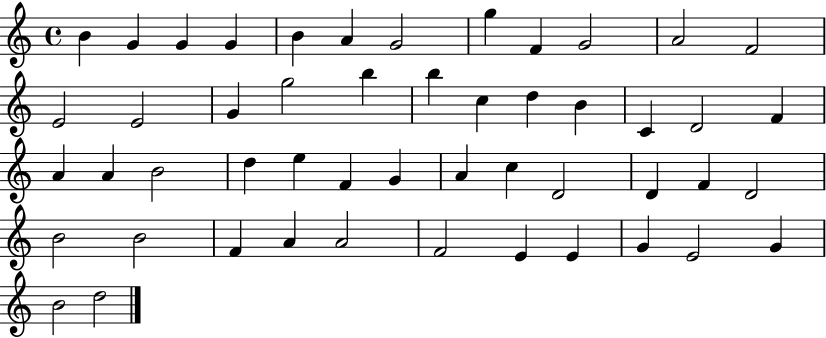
B4/q G4/q G4/q G4/q B4/q A4/q G4/h G5/q F4/q G4/h A4/h F4/h E4/h E4/h G4/q G5/h B5/q B5/q C5/q D5/q B4/q C4/q D4/h F4/q A4/q A4/q B4/h D5/q E5/q F4/q G4/q A4/q C5/q D4/h D4/q F4/q D4/h B4/h B4/h F4/q A4/q A4/h F4/h E4/q E4/q G4/q E4/h G4/q B4/h D5/h